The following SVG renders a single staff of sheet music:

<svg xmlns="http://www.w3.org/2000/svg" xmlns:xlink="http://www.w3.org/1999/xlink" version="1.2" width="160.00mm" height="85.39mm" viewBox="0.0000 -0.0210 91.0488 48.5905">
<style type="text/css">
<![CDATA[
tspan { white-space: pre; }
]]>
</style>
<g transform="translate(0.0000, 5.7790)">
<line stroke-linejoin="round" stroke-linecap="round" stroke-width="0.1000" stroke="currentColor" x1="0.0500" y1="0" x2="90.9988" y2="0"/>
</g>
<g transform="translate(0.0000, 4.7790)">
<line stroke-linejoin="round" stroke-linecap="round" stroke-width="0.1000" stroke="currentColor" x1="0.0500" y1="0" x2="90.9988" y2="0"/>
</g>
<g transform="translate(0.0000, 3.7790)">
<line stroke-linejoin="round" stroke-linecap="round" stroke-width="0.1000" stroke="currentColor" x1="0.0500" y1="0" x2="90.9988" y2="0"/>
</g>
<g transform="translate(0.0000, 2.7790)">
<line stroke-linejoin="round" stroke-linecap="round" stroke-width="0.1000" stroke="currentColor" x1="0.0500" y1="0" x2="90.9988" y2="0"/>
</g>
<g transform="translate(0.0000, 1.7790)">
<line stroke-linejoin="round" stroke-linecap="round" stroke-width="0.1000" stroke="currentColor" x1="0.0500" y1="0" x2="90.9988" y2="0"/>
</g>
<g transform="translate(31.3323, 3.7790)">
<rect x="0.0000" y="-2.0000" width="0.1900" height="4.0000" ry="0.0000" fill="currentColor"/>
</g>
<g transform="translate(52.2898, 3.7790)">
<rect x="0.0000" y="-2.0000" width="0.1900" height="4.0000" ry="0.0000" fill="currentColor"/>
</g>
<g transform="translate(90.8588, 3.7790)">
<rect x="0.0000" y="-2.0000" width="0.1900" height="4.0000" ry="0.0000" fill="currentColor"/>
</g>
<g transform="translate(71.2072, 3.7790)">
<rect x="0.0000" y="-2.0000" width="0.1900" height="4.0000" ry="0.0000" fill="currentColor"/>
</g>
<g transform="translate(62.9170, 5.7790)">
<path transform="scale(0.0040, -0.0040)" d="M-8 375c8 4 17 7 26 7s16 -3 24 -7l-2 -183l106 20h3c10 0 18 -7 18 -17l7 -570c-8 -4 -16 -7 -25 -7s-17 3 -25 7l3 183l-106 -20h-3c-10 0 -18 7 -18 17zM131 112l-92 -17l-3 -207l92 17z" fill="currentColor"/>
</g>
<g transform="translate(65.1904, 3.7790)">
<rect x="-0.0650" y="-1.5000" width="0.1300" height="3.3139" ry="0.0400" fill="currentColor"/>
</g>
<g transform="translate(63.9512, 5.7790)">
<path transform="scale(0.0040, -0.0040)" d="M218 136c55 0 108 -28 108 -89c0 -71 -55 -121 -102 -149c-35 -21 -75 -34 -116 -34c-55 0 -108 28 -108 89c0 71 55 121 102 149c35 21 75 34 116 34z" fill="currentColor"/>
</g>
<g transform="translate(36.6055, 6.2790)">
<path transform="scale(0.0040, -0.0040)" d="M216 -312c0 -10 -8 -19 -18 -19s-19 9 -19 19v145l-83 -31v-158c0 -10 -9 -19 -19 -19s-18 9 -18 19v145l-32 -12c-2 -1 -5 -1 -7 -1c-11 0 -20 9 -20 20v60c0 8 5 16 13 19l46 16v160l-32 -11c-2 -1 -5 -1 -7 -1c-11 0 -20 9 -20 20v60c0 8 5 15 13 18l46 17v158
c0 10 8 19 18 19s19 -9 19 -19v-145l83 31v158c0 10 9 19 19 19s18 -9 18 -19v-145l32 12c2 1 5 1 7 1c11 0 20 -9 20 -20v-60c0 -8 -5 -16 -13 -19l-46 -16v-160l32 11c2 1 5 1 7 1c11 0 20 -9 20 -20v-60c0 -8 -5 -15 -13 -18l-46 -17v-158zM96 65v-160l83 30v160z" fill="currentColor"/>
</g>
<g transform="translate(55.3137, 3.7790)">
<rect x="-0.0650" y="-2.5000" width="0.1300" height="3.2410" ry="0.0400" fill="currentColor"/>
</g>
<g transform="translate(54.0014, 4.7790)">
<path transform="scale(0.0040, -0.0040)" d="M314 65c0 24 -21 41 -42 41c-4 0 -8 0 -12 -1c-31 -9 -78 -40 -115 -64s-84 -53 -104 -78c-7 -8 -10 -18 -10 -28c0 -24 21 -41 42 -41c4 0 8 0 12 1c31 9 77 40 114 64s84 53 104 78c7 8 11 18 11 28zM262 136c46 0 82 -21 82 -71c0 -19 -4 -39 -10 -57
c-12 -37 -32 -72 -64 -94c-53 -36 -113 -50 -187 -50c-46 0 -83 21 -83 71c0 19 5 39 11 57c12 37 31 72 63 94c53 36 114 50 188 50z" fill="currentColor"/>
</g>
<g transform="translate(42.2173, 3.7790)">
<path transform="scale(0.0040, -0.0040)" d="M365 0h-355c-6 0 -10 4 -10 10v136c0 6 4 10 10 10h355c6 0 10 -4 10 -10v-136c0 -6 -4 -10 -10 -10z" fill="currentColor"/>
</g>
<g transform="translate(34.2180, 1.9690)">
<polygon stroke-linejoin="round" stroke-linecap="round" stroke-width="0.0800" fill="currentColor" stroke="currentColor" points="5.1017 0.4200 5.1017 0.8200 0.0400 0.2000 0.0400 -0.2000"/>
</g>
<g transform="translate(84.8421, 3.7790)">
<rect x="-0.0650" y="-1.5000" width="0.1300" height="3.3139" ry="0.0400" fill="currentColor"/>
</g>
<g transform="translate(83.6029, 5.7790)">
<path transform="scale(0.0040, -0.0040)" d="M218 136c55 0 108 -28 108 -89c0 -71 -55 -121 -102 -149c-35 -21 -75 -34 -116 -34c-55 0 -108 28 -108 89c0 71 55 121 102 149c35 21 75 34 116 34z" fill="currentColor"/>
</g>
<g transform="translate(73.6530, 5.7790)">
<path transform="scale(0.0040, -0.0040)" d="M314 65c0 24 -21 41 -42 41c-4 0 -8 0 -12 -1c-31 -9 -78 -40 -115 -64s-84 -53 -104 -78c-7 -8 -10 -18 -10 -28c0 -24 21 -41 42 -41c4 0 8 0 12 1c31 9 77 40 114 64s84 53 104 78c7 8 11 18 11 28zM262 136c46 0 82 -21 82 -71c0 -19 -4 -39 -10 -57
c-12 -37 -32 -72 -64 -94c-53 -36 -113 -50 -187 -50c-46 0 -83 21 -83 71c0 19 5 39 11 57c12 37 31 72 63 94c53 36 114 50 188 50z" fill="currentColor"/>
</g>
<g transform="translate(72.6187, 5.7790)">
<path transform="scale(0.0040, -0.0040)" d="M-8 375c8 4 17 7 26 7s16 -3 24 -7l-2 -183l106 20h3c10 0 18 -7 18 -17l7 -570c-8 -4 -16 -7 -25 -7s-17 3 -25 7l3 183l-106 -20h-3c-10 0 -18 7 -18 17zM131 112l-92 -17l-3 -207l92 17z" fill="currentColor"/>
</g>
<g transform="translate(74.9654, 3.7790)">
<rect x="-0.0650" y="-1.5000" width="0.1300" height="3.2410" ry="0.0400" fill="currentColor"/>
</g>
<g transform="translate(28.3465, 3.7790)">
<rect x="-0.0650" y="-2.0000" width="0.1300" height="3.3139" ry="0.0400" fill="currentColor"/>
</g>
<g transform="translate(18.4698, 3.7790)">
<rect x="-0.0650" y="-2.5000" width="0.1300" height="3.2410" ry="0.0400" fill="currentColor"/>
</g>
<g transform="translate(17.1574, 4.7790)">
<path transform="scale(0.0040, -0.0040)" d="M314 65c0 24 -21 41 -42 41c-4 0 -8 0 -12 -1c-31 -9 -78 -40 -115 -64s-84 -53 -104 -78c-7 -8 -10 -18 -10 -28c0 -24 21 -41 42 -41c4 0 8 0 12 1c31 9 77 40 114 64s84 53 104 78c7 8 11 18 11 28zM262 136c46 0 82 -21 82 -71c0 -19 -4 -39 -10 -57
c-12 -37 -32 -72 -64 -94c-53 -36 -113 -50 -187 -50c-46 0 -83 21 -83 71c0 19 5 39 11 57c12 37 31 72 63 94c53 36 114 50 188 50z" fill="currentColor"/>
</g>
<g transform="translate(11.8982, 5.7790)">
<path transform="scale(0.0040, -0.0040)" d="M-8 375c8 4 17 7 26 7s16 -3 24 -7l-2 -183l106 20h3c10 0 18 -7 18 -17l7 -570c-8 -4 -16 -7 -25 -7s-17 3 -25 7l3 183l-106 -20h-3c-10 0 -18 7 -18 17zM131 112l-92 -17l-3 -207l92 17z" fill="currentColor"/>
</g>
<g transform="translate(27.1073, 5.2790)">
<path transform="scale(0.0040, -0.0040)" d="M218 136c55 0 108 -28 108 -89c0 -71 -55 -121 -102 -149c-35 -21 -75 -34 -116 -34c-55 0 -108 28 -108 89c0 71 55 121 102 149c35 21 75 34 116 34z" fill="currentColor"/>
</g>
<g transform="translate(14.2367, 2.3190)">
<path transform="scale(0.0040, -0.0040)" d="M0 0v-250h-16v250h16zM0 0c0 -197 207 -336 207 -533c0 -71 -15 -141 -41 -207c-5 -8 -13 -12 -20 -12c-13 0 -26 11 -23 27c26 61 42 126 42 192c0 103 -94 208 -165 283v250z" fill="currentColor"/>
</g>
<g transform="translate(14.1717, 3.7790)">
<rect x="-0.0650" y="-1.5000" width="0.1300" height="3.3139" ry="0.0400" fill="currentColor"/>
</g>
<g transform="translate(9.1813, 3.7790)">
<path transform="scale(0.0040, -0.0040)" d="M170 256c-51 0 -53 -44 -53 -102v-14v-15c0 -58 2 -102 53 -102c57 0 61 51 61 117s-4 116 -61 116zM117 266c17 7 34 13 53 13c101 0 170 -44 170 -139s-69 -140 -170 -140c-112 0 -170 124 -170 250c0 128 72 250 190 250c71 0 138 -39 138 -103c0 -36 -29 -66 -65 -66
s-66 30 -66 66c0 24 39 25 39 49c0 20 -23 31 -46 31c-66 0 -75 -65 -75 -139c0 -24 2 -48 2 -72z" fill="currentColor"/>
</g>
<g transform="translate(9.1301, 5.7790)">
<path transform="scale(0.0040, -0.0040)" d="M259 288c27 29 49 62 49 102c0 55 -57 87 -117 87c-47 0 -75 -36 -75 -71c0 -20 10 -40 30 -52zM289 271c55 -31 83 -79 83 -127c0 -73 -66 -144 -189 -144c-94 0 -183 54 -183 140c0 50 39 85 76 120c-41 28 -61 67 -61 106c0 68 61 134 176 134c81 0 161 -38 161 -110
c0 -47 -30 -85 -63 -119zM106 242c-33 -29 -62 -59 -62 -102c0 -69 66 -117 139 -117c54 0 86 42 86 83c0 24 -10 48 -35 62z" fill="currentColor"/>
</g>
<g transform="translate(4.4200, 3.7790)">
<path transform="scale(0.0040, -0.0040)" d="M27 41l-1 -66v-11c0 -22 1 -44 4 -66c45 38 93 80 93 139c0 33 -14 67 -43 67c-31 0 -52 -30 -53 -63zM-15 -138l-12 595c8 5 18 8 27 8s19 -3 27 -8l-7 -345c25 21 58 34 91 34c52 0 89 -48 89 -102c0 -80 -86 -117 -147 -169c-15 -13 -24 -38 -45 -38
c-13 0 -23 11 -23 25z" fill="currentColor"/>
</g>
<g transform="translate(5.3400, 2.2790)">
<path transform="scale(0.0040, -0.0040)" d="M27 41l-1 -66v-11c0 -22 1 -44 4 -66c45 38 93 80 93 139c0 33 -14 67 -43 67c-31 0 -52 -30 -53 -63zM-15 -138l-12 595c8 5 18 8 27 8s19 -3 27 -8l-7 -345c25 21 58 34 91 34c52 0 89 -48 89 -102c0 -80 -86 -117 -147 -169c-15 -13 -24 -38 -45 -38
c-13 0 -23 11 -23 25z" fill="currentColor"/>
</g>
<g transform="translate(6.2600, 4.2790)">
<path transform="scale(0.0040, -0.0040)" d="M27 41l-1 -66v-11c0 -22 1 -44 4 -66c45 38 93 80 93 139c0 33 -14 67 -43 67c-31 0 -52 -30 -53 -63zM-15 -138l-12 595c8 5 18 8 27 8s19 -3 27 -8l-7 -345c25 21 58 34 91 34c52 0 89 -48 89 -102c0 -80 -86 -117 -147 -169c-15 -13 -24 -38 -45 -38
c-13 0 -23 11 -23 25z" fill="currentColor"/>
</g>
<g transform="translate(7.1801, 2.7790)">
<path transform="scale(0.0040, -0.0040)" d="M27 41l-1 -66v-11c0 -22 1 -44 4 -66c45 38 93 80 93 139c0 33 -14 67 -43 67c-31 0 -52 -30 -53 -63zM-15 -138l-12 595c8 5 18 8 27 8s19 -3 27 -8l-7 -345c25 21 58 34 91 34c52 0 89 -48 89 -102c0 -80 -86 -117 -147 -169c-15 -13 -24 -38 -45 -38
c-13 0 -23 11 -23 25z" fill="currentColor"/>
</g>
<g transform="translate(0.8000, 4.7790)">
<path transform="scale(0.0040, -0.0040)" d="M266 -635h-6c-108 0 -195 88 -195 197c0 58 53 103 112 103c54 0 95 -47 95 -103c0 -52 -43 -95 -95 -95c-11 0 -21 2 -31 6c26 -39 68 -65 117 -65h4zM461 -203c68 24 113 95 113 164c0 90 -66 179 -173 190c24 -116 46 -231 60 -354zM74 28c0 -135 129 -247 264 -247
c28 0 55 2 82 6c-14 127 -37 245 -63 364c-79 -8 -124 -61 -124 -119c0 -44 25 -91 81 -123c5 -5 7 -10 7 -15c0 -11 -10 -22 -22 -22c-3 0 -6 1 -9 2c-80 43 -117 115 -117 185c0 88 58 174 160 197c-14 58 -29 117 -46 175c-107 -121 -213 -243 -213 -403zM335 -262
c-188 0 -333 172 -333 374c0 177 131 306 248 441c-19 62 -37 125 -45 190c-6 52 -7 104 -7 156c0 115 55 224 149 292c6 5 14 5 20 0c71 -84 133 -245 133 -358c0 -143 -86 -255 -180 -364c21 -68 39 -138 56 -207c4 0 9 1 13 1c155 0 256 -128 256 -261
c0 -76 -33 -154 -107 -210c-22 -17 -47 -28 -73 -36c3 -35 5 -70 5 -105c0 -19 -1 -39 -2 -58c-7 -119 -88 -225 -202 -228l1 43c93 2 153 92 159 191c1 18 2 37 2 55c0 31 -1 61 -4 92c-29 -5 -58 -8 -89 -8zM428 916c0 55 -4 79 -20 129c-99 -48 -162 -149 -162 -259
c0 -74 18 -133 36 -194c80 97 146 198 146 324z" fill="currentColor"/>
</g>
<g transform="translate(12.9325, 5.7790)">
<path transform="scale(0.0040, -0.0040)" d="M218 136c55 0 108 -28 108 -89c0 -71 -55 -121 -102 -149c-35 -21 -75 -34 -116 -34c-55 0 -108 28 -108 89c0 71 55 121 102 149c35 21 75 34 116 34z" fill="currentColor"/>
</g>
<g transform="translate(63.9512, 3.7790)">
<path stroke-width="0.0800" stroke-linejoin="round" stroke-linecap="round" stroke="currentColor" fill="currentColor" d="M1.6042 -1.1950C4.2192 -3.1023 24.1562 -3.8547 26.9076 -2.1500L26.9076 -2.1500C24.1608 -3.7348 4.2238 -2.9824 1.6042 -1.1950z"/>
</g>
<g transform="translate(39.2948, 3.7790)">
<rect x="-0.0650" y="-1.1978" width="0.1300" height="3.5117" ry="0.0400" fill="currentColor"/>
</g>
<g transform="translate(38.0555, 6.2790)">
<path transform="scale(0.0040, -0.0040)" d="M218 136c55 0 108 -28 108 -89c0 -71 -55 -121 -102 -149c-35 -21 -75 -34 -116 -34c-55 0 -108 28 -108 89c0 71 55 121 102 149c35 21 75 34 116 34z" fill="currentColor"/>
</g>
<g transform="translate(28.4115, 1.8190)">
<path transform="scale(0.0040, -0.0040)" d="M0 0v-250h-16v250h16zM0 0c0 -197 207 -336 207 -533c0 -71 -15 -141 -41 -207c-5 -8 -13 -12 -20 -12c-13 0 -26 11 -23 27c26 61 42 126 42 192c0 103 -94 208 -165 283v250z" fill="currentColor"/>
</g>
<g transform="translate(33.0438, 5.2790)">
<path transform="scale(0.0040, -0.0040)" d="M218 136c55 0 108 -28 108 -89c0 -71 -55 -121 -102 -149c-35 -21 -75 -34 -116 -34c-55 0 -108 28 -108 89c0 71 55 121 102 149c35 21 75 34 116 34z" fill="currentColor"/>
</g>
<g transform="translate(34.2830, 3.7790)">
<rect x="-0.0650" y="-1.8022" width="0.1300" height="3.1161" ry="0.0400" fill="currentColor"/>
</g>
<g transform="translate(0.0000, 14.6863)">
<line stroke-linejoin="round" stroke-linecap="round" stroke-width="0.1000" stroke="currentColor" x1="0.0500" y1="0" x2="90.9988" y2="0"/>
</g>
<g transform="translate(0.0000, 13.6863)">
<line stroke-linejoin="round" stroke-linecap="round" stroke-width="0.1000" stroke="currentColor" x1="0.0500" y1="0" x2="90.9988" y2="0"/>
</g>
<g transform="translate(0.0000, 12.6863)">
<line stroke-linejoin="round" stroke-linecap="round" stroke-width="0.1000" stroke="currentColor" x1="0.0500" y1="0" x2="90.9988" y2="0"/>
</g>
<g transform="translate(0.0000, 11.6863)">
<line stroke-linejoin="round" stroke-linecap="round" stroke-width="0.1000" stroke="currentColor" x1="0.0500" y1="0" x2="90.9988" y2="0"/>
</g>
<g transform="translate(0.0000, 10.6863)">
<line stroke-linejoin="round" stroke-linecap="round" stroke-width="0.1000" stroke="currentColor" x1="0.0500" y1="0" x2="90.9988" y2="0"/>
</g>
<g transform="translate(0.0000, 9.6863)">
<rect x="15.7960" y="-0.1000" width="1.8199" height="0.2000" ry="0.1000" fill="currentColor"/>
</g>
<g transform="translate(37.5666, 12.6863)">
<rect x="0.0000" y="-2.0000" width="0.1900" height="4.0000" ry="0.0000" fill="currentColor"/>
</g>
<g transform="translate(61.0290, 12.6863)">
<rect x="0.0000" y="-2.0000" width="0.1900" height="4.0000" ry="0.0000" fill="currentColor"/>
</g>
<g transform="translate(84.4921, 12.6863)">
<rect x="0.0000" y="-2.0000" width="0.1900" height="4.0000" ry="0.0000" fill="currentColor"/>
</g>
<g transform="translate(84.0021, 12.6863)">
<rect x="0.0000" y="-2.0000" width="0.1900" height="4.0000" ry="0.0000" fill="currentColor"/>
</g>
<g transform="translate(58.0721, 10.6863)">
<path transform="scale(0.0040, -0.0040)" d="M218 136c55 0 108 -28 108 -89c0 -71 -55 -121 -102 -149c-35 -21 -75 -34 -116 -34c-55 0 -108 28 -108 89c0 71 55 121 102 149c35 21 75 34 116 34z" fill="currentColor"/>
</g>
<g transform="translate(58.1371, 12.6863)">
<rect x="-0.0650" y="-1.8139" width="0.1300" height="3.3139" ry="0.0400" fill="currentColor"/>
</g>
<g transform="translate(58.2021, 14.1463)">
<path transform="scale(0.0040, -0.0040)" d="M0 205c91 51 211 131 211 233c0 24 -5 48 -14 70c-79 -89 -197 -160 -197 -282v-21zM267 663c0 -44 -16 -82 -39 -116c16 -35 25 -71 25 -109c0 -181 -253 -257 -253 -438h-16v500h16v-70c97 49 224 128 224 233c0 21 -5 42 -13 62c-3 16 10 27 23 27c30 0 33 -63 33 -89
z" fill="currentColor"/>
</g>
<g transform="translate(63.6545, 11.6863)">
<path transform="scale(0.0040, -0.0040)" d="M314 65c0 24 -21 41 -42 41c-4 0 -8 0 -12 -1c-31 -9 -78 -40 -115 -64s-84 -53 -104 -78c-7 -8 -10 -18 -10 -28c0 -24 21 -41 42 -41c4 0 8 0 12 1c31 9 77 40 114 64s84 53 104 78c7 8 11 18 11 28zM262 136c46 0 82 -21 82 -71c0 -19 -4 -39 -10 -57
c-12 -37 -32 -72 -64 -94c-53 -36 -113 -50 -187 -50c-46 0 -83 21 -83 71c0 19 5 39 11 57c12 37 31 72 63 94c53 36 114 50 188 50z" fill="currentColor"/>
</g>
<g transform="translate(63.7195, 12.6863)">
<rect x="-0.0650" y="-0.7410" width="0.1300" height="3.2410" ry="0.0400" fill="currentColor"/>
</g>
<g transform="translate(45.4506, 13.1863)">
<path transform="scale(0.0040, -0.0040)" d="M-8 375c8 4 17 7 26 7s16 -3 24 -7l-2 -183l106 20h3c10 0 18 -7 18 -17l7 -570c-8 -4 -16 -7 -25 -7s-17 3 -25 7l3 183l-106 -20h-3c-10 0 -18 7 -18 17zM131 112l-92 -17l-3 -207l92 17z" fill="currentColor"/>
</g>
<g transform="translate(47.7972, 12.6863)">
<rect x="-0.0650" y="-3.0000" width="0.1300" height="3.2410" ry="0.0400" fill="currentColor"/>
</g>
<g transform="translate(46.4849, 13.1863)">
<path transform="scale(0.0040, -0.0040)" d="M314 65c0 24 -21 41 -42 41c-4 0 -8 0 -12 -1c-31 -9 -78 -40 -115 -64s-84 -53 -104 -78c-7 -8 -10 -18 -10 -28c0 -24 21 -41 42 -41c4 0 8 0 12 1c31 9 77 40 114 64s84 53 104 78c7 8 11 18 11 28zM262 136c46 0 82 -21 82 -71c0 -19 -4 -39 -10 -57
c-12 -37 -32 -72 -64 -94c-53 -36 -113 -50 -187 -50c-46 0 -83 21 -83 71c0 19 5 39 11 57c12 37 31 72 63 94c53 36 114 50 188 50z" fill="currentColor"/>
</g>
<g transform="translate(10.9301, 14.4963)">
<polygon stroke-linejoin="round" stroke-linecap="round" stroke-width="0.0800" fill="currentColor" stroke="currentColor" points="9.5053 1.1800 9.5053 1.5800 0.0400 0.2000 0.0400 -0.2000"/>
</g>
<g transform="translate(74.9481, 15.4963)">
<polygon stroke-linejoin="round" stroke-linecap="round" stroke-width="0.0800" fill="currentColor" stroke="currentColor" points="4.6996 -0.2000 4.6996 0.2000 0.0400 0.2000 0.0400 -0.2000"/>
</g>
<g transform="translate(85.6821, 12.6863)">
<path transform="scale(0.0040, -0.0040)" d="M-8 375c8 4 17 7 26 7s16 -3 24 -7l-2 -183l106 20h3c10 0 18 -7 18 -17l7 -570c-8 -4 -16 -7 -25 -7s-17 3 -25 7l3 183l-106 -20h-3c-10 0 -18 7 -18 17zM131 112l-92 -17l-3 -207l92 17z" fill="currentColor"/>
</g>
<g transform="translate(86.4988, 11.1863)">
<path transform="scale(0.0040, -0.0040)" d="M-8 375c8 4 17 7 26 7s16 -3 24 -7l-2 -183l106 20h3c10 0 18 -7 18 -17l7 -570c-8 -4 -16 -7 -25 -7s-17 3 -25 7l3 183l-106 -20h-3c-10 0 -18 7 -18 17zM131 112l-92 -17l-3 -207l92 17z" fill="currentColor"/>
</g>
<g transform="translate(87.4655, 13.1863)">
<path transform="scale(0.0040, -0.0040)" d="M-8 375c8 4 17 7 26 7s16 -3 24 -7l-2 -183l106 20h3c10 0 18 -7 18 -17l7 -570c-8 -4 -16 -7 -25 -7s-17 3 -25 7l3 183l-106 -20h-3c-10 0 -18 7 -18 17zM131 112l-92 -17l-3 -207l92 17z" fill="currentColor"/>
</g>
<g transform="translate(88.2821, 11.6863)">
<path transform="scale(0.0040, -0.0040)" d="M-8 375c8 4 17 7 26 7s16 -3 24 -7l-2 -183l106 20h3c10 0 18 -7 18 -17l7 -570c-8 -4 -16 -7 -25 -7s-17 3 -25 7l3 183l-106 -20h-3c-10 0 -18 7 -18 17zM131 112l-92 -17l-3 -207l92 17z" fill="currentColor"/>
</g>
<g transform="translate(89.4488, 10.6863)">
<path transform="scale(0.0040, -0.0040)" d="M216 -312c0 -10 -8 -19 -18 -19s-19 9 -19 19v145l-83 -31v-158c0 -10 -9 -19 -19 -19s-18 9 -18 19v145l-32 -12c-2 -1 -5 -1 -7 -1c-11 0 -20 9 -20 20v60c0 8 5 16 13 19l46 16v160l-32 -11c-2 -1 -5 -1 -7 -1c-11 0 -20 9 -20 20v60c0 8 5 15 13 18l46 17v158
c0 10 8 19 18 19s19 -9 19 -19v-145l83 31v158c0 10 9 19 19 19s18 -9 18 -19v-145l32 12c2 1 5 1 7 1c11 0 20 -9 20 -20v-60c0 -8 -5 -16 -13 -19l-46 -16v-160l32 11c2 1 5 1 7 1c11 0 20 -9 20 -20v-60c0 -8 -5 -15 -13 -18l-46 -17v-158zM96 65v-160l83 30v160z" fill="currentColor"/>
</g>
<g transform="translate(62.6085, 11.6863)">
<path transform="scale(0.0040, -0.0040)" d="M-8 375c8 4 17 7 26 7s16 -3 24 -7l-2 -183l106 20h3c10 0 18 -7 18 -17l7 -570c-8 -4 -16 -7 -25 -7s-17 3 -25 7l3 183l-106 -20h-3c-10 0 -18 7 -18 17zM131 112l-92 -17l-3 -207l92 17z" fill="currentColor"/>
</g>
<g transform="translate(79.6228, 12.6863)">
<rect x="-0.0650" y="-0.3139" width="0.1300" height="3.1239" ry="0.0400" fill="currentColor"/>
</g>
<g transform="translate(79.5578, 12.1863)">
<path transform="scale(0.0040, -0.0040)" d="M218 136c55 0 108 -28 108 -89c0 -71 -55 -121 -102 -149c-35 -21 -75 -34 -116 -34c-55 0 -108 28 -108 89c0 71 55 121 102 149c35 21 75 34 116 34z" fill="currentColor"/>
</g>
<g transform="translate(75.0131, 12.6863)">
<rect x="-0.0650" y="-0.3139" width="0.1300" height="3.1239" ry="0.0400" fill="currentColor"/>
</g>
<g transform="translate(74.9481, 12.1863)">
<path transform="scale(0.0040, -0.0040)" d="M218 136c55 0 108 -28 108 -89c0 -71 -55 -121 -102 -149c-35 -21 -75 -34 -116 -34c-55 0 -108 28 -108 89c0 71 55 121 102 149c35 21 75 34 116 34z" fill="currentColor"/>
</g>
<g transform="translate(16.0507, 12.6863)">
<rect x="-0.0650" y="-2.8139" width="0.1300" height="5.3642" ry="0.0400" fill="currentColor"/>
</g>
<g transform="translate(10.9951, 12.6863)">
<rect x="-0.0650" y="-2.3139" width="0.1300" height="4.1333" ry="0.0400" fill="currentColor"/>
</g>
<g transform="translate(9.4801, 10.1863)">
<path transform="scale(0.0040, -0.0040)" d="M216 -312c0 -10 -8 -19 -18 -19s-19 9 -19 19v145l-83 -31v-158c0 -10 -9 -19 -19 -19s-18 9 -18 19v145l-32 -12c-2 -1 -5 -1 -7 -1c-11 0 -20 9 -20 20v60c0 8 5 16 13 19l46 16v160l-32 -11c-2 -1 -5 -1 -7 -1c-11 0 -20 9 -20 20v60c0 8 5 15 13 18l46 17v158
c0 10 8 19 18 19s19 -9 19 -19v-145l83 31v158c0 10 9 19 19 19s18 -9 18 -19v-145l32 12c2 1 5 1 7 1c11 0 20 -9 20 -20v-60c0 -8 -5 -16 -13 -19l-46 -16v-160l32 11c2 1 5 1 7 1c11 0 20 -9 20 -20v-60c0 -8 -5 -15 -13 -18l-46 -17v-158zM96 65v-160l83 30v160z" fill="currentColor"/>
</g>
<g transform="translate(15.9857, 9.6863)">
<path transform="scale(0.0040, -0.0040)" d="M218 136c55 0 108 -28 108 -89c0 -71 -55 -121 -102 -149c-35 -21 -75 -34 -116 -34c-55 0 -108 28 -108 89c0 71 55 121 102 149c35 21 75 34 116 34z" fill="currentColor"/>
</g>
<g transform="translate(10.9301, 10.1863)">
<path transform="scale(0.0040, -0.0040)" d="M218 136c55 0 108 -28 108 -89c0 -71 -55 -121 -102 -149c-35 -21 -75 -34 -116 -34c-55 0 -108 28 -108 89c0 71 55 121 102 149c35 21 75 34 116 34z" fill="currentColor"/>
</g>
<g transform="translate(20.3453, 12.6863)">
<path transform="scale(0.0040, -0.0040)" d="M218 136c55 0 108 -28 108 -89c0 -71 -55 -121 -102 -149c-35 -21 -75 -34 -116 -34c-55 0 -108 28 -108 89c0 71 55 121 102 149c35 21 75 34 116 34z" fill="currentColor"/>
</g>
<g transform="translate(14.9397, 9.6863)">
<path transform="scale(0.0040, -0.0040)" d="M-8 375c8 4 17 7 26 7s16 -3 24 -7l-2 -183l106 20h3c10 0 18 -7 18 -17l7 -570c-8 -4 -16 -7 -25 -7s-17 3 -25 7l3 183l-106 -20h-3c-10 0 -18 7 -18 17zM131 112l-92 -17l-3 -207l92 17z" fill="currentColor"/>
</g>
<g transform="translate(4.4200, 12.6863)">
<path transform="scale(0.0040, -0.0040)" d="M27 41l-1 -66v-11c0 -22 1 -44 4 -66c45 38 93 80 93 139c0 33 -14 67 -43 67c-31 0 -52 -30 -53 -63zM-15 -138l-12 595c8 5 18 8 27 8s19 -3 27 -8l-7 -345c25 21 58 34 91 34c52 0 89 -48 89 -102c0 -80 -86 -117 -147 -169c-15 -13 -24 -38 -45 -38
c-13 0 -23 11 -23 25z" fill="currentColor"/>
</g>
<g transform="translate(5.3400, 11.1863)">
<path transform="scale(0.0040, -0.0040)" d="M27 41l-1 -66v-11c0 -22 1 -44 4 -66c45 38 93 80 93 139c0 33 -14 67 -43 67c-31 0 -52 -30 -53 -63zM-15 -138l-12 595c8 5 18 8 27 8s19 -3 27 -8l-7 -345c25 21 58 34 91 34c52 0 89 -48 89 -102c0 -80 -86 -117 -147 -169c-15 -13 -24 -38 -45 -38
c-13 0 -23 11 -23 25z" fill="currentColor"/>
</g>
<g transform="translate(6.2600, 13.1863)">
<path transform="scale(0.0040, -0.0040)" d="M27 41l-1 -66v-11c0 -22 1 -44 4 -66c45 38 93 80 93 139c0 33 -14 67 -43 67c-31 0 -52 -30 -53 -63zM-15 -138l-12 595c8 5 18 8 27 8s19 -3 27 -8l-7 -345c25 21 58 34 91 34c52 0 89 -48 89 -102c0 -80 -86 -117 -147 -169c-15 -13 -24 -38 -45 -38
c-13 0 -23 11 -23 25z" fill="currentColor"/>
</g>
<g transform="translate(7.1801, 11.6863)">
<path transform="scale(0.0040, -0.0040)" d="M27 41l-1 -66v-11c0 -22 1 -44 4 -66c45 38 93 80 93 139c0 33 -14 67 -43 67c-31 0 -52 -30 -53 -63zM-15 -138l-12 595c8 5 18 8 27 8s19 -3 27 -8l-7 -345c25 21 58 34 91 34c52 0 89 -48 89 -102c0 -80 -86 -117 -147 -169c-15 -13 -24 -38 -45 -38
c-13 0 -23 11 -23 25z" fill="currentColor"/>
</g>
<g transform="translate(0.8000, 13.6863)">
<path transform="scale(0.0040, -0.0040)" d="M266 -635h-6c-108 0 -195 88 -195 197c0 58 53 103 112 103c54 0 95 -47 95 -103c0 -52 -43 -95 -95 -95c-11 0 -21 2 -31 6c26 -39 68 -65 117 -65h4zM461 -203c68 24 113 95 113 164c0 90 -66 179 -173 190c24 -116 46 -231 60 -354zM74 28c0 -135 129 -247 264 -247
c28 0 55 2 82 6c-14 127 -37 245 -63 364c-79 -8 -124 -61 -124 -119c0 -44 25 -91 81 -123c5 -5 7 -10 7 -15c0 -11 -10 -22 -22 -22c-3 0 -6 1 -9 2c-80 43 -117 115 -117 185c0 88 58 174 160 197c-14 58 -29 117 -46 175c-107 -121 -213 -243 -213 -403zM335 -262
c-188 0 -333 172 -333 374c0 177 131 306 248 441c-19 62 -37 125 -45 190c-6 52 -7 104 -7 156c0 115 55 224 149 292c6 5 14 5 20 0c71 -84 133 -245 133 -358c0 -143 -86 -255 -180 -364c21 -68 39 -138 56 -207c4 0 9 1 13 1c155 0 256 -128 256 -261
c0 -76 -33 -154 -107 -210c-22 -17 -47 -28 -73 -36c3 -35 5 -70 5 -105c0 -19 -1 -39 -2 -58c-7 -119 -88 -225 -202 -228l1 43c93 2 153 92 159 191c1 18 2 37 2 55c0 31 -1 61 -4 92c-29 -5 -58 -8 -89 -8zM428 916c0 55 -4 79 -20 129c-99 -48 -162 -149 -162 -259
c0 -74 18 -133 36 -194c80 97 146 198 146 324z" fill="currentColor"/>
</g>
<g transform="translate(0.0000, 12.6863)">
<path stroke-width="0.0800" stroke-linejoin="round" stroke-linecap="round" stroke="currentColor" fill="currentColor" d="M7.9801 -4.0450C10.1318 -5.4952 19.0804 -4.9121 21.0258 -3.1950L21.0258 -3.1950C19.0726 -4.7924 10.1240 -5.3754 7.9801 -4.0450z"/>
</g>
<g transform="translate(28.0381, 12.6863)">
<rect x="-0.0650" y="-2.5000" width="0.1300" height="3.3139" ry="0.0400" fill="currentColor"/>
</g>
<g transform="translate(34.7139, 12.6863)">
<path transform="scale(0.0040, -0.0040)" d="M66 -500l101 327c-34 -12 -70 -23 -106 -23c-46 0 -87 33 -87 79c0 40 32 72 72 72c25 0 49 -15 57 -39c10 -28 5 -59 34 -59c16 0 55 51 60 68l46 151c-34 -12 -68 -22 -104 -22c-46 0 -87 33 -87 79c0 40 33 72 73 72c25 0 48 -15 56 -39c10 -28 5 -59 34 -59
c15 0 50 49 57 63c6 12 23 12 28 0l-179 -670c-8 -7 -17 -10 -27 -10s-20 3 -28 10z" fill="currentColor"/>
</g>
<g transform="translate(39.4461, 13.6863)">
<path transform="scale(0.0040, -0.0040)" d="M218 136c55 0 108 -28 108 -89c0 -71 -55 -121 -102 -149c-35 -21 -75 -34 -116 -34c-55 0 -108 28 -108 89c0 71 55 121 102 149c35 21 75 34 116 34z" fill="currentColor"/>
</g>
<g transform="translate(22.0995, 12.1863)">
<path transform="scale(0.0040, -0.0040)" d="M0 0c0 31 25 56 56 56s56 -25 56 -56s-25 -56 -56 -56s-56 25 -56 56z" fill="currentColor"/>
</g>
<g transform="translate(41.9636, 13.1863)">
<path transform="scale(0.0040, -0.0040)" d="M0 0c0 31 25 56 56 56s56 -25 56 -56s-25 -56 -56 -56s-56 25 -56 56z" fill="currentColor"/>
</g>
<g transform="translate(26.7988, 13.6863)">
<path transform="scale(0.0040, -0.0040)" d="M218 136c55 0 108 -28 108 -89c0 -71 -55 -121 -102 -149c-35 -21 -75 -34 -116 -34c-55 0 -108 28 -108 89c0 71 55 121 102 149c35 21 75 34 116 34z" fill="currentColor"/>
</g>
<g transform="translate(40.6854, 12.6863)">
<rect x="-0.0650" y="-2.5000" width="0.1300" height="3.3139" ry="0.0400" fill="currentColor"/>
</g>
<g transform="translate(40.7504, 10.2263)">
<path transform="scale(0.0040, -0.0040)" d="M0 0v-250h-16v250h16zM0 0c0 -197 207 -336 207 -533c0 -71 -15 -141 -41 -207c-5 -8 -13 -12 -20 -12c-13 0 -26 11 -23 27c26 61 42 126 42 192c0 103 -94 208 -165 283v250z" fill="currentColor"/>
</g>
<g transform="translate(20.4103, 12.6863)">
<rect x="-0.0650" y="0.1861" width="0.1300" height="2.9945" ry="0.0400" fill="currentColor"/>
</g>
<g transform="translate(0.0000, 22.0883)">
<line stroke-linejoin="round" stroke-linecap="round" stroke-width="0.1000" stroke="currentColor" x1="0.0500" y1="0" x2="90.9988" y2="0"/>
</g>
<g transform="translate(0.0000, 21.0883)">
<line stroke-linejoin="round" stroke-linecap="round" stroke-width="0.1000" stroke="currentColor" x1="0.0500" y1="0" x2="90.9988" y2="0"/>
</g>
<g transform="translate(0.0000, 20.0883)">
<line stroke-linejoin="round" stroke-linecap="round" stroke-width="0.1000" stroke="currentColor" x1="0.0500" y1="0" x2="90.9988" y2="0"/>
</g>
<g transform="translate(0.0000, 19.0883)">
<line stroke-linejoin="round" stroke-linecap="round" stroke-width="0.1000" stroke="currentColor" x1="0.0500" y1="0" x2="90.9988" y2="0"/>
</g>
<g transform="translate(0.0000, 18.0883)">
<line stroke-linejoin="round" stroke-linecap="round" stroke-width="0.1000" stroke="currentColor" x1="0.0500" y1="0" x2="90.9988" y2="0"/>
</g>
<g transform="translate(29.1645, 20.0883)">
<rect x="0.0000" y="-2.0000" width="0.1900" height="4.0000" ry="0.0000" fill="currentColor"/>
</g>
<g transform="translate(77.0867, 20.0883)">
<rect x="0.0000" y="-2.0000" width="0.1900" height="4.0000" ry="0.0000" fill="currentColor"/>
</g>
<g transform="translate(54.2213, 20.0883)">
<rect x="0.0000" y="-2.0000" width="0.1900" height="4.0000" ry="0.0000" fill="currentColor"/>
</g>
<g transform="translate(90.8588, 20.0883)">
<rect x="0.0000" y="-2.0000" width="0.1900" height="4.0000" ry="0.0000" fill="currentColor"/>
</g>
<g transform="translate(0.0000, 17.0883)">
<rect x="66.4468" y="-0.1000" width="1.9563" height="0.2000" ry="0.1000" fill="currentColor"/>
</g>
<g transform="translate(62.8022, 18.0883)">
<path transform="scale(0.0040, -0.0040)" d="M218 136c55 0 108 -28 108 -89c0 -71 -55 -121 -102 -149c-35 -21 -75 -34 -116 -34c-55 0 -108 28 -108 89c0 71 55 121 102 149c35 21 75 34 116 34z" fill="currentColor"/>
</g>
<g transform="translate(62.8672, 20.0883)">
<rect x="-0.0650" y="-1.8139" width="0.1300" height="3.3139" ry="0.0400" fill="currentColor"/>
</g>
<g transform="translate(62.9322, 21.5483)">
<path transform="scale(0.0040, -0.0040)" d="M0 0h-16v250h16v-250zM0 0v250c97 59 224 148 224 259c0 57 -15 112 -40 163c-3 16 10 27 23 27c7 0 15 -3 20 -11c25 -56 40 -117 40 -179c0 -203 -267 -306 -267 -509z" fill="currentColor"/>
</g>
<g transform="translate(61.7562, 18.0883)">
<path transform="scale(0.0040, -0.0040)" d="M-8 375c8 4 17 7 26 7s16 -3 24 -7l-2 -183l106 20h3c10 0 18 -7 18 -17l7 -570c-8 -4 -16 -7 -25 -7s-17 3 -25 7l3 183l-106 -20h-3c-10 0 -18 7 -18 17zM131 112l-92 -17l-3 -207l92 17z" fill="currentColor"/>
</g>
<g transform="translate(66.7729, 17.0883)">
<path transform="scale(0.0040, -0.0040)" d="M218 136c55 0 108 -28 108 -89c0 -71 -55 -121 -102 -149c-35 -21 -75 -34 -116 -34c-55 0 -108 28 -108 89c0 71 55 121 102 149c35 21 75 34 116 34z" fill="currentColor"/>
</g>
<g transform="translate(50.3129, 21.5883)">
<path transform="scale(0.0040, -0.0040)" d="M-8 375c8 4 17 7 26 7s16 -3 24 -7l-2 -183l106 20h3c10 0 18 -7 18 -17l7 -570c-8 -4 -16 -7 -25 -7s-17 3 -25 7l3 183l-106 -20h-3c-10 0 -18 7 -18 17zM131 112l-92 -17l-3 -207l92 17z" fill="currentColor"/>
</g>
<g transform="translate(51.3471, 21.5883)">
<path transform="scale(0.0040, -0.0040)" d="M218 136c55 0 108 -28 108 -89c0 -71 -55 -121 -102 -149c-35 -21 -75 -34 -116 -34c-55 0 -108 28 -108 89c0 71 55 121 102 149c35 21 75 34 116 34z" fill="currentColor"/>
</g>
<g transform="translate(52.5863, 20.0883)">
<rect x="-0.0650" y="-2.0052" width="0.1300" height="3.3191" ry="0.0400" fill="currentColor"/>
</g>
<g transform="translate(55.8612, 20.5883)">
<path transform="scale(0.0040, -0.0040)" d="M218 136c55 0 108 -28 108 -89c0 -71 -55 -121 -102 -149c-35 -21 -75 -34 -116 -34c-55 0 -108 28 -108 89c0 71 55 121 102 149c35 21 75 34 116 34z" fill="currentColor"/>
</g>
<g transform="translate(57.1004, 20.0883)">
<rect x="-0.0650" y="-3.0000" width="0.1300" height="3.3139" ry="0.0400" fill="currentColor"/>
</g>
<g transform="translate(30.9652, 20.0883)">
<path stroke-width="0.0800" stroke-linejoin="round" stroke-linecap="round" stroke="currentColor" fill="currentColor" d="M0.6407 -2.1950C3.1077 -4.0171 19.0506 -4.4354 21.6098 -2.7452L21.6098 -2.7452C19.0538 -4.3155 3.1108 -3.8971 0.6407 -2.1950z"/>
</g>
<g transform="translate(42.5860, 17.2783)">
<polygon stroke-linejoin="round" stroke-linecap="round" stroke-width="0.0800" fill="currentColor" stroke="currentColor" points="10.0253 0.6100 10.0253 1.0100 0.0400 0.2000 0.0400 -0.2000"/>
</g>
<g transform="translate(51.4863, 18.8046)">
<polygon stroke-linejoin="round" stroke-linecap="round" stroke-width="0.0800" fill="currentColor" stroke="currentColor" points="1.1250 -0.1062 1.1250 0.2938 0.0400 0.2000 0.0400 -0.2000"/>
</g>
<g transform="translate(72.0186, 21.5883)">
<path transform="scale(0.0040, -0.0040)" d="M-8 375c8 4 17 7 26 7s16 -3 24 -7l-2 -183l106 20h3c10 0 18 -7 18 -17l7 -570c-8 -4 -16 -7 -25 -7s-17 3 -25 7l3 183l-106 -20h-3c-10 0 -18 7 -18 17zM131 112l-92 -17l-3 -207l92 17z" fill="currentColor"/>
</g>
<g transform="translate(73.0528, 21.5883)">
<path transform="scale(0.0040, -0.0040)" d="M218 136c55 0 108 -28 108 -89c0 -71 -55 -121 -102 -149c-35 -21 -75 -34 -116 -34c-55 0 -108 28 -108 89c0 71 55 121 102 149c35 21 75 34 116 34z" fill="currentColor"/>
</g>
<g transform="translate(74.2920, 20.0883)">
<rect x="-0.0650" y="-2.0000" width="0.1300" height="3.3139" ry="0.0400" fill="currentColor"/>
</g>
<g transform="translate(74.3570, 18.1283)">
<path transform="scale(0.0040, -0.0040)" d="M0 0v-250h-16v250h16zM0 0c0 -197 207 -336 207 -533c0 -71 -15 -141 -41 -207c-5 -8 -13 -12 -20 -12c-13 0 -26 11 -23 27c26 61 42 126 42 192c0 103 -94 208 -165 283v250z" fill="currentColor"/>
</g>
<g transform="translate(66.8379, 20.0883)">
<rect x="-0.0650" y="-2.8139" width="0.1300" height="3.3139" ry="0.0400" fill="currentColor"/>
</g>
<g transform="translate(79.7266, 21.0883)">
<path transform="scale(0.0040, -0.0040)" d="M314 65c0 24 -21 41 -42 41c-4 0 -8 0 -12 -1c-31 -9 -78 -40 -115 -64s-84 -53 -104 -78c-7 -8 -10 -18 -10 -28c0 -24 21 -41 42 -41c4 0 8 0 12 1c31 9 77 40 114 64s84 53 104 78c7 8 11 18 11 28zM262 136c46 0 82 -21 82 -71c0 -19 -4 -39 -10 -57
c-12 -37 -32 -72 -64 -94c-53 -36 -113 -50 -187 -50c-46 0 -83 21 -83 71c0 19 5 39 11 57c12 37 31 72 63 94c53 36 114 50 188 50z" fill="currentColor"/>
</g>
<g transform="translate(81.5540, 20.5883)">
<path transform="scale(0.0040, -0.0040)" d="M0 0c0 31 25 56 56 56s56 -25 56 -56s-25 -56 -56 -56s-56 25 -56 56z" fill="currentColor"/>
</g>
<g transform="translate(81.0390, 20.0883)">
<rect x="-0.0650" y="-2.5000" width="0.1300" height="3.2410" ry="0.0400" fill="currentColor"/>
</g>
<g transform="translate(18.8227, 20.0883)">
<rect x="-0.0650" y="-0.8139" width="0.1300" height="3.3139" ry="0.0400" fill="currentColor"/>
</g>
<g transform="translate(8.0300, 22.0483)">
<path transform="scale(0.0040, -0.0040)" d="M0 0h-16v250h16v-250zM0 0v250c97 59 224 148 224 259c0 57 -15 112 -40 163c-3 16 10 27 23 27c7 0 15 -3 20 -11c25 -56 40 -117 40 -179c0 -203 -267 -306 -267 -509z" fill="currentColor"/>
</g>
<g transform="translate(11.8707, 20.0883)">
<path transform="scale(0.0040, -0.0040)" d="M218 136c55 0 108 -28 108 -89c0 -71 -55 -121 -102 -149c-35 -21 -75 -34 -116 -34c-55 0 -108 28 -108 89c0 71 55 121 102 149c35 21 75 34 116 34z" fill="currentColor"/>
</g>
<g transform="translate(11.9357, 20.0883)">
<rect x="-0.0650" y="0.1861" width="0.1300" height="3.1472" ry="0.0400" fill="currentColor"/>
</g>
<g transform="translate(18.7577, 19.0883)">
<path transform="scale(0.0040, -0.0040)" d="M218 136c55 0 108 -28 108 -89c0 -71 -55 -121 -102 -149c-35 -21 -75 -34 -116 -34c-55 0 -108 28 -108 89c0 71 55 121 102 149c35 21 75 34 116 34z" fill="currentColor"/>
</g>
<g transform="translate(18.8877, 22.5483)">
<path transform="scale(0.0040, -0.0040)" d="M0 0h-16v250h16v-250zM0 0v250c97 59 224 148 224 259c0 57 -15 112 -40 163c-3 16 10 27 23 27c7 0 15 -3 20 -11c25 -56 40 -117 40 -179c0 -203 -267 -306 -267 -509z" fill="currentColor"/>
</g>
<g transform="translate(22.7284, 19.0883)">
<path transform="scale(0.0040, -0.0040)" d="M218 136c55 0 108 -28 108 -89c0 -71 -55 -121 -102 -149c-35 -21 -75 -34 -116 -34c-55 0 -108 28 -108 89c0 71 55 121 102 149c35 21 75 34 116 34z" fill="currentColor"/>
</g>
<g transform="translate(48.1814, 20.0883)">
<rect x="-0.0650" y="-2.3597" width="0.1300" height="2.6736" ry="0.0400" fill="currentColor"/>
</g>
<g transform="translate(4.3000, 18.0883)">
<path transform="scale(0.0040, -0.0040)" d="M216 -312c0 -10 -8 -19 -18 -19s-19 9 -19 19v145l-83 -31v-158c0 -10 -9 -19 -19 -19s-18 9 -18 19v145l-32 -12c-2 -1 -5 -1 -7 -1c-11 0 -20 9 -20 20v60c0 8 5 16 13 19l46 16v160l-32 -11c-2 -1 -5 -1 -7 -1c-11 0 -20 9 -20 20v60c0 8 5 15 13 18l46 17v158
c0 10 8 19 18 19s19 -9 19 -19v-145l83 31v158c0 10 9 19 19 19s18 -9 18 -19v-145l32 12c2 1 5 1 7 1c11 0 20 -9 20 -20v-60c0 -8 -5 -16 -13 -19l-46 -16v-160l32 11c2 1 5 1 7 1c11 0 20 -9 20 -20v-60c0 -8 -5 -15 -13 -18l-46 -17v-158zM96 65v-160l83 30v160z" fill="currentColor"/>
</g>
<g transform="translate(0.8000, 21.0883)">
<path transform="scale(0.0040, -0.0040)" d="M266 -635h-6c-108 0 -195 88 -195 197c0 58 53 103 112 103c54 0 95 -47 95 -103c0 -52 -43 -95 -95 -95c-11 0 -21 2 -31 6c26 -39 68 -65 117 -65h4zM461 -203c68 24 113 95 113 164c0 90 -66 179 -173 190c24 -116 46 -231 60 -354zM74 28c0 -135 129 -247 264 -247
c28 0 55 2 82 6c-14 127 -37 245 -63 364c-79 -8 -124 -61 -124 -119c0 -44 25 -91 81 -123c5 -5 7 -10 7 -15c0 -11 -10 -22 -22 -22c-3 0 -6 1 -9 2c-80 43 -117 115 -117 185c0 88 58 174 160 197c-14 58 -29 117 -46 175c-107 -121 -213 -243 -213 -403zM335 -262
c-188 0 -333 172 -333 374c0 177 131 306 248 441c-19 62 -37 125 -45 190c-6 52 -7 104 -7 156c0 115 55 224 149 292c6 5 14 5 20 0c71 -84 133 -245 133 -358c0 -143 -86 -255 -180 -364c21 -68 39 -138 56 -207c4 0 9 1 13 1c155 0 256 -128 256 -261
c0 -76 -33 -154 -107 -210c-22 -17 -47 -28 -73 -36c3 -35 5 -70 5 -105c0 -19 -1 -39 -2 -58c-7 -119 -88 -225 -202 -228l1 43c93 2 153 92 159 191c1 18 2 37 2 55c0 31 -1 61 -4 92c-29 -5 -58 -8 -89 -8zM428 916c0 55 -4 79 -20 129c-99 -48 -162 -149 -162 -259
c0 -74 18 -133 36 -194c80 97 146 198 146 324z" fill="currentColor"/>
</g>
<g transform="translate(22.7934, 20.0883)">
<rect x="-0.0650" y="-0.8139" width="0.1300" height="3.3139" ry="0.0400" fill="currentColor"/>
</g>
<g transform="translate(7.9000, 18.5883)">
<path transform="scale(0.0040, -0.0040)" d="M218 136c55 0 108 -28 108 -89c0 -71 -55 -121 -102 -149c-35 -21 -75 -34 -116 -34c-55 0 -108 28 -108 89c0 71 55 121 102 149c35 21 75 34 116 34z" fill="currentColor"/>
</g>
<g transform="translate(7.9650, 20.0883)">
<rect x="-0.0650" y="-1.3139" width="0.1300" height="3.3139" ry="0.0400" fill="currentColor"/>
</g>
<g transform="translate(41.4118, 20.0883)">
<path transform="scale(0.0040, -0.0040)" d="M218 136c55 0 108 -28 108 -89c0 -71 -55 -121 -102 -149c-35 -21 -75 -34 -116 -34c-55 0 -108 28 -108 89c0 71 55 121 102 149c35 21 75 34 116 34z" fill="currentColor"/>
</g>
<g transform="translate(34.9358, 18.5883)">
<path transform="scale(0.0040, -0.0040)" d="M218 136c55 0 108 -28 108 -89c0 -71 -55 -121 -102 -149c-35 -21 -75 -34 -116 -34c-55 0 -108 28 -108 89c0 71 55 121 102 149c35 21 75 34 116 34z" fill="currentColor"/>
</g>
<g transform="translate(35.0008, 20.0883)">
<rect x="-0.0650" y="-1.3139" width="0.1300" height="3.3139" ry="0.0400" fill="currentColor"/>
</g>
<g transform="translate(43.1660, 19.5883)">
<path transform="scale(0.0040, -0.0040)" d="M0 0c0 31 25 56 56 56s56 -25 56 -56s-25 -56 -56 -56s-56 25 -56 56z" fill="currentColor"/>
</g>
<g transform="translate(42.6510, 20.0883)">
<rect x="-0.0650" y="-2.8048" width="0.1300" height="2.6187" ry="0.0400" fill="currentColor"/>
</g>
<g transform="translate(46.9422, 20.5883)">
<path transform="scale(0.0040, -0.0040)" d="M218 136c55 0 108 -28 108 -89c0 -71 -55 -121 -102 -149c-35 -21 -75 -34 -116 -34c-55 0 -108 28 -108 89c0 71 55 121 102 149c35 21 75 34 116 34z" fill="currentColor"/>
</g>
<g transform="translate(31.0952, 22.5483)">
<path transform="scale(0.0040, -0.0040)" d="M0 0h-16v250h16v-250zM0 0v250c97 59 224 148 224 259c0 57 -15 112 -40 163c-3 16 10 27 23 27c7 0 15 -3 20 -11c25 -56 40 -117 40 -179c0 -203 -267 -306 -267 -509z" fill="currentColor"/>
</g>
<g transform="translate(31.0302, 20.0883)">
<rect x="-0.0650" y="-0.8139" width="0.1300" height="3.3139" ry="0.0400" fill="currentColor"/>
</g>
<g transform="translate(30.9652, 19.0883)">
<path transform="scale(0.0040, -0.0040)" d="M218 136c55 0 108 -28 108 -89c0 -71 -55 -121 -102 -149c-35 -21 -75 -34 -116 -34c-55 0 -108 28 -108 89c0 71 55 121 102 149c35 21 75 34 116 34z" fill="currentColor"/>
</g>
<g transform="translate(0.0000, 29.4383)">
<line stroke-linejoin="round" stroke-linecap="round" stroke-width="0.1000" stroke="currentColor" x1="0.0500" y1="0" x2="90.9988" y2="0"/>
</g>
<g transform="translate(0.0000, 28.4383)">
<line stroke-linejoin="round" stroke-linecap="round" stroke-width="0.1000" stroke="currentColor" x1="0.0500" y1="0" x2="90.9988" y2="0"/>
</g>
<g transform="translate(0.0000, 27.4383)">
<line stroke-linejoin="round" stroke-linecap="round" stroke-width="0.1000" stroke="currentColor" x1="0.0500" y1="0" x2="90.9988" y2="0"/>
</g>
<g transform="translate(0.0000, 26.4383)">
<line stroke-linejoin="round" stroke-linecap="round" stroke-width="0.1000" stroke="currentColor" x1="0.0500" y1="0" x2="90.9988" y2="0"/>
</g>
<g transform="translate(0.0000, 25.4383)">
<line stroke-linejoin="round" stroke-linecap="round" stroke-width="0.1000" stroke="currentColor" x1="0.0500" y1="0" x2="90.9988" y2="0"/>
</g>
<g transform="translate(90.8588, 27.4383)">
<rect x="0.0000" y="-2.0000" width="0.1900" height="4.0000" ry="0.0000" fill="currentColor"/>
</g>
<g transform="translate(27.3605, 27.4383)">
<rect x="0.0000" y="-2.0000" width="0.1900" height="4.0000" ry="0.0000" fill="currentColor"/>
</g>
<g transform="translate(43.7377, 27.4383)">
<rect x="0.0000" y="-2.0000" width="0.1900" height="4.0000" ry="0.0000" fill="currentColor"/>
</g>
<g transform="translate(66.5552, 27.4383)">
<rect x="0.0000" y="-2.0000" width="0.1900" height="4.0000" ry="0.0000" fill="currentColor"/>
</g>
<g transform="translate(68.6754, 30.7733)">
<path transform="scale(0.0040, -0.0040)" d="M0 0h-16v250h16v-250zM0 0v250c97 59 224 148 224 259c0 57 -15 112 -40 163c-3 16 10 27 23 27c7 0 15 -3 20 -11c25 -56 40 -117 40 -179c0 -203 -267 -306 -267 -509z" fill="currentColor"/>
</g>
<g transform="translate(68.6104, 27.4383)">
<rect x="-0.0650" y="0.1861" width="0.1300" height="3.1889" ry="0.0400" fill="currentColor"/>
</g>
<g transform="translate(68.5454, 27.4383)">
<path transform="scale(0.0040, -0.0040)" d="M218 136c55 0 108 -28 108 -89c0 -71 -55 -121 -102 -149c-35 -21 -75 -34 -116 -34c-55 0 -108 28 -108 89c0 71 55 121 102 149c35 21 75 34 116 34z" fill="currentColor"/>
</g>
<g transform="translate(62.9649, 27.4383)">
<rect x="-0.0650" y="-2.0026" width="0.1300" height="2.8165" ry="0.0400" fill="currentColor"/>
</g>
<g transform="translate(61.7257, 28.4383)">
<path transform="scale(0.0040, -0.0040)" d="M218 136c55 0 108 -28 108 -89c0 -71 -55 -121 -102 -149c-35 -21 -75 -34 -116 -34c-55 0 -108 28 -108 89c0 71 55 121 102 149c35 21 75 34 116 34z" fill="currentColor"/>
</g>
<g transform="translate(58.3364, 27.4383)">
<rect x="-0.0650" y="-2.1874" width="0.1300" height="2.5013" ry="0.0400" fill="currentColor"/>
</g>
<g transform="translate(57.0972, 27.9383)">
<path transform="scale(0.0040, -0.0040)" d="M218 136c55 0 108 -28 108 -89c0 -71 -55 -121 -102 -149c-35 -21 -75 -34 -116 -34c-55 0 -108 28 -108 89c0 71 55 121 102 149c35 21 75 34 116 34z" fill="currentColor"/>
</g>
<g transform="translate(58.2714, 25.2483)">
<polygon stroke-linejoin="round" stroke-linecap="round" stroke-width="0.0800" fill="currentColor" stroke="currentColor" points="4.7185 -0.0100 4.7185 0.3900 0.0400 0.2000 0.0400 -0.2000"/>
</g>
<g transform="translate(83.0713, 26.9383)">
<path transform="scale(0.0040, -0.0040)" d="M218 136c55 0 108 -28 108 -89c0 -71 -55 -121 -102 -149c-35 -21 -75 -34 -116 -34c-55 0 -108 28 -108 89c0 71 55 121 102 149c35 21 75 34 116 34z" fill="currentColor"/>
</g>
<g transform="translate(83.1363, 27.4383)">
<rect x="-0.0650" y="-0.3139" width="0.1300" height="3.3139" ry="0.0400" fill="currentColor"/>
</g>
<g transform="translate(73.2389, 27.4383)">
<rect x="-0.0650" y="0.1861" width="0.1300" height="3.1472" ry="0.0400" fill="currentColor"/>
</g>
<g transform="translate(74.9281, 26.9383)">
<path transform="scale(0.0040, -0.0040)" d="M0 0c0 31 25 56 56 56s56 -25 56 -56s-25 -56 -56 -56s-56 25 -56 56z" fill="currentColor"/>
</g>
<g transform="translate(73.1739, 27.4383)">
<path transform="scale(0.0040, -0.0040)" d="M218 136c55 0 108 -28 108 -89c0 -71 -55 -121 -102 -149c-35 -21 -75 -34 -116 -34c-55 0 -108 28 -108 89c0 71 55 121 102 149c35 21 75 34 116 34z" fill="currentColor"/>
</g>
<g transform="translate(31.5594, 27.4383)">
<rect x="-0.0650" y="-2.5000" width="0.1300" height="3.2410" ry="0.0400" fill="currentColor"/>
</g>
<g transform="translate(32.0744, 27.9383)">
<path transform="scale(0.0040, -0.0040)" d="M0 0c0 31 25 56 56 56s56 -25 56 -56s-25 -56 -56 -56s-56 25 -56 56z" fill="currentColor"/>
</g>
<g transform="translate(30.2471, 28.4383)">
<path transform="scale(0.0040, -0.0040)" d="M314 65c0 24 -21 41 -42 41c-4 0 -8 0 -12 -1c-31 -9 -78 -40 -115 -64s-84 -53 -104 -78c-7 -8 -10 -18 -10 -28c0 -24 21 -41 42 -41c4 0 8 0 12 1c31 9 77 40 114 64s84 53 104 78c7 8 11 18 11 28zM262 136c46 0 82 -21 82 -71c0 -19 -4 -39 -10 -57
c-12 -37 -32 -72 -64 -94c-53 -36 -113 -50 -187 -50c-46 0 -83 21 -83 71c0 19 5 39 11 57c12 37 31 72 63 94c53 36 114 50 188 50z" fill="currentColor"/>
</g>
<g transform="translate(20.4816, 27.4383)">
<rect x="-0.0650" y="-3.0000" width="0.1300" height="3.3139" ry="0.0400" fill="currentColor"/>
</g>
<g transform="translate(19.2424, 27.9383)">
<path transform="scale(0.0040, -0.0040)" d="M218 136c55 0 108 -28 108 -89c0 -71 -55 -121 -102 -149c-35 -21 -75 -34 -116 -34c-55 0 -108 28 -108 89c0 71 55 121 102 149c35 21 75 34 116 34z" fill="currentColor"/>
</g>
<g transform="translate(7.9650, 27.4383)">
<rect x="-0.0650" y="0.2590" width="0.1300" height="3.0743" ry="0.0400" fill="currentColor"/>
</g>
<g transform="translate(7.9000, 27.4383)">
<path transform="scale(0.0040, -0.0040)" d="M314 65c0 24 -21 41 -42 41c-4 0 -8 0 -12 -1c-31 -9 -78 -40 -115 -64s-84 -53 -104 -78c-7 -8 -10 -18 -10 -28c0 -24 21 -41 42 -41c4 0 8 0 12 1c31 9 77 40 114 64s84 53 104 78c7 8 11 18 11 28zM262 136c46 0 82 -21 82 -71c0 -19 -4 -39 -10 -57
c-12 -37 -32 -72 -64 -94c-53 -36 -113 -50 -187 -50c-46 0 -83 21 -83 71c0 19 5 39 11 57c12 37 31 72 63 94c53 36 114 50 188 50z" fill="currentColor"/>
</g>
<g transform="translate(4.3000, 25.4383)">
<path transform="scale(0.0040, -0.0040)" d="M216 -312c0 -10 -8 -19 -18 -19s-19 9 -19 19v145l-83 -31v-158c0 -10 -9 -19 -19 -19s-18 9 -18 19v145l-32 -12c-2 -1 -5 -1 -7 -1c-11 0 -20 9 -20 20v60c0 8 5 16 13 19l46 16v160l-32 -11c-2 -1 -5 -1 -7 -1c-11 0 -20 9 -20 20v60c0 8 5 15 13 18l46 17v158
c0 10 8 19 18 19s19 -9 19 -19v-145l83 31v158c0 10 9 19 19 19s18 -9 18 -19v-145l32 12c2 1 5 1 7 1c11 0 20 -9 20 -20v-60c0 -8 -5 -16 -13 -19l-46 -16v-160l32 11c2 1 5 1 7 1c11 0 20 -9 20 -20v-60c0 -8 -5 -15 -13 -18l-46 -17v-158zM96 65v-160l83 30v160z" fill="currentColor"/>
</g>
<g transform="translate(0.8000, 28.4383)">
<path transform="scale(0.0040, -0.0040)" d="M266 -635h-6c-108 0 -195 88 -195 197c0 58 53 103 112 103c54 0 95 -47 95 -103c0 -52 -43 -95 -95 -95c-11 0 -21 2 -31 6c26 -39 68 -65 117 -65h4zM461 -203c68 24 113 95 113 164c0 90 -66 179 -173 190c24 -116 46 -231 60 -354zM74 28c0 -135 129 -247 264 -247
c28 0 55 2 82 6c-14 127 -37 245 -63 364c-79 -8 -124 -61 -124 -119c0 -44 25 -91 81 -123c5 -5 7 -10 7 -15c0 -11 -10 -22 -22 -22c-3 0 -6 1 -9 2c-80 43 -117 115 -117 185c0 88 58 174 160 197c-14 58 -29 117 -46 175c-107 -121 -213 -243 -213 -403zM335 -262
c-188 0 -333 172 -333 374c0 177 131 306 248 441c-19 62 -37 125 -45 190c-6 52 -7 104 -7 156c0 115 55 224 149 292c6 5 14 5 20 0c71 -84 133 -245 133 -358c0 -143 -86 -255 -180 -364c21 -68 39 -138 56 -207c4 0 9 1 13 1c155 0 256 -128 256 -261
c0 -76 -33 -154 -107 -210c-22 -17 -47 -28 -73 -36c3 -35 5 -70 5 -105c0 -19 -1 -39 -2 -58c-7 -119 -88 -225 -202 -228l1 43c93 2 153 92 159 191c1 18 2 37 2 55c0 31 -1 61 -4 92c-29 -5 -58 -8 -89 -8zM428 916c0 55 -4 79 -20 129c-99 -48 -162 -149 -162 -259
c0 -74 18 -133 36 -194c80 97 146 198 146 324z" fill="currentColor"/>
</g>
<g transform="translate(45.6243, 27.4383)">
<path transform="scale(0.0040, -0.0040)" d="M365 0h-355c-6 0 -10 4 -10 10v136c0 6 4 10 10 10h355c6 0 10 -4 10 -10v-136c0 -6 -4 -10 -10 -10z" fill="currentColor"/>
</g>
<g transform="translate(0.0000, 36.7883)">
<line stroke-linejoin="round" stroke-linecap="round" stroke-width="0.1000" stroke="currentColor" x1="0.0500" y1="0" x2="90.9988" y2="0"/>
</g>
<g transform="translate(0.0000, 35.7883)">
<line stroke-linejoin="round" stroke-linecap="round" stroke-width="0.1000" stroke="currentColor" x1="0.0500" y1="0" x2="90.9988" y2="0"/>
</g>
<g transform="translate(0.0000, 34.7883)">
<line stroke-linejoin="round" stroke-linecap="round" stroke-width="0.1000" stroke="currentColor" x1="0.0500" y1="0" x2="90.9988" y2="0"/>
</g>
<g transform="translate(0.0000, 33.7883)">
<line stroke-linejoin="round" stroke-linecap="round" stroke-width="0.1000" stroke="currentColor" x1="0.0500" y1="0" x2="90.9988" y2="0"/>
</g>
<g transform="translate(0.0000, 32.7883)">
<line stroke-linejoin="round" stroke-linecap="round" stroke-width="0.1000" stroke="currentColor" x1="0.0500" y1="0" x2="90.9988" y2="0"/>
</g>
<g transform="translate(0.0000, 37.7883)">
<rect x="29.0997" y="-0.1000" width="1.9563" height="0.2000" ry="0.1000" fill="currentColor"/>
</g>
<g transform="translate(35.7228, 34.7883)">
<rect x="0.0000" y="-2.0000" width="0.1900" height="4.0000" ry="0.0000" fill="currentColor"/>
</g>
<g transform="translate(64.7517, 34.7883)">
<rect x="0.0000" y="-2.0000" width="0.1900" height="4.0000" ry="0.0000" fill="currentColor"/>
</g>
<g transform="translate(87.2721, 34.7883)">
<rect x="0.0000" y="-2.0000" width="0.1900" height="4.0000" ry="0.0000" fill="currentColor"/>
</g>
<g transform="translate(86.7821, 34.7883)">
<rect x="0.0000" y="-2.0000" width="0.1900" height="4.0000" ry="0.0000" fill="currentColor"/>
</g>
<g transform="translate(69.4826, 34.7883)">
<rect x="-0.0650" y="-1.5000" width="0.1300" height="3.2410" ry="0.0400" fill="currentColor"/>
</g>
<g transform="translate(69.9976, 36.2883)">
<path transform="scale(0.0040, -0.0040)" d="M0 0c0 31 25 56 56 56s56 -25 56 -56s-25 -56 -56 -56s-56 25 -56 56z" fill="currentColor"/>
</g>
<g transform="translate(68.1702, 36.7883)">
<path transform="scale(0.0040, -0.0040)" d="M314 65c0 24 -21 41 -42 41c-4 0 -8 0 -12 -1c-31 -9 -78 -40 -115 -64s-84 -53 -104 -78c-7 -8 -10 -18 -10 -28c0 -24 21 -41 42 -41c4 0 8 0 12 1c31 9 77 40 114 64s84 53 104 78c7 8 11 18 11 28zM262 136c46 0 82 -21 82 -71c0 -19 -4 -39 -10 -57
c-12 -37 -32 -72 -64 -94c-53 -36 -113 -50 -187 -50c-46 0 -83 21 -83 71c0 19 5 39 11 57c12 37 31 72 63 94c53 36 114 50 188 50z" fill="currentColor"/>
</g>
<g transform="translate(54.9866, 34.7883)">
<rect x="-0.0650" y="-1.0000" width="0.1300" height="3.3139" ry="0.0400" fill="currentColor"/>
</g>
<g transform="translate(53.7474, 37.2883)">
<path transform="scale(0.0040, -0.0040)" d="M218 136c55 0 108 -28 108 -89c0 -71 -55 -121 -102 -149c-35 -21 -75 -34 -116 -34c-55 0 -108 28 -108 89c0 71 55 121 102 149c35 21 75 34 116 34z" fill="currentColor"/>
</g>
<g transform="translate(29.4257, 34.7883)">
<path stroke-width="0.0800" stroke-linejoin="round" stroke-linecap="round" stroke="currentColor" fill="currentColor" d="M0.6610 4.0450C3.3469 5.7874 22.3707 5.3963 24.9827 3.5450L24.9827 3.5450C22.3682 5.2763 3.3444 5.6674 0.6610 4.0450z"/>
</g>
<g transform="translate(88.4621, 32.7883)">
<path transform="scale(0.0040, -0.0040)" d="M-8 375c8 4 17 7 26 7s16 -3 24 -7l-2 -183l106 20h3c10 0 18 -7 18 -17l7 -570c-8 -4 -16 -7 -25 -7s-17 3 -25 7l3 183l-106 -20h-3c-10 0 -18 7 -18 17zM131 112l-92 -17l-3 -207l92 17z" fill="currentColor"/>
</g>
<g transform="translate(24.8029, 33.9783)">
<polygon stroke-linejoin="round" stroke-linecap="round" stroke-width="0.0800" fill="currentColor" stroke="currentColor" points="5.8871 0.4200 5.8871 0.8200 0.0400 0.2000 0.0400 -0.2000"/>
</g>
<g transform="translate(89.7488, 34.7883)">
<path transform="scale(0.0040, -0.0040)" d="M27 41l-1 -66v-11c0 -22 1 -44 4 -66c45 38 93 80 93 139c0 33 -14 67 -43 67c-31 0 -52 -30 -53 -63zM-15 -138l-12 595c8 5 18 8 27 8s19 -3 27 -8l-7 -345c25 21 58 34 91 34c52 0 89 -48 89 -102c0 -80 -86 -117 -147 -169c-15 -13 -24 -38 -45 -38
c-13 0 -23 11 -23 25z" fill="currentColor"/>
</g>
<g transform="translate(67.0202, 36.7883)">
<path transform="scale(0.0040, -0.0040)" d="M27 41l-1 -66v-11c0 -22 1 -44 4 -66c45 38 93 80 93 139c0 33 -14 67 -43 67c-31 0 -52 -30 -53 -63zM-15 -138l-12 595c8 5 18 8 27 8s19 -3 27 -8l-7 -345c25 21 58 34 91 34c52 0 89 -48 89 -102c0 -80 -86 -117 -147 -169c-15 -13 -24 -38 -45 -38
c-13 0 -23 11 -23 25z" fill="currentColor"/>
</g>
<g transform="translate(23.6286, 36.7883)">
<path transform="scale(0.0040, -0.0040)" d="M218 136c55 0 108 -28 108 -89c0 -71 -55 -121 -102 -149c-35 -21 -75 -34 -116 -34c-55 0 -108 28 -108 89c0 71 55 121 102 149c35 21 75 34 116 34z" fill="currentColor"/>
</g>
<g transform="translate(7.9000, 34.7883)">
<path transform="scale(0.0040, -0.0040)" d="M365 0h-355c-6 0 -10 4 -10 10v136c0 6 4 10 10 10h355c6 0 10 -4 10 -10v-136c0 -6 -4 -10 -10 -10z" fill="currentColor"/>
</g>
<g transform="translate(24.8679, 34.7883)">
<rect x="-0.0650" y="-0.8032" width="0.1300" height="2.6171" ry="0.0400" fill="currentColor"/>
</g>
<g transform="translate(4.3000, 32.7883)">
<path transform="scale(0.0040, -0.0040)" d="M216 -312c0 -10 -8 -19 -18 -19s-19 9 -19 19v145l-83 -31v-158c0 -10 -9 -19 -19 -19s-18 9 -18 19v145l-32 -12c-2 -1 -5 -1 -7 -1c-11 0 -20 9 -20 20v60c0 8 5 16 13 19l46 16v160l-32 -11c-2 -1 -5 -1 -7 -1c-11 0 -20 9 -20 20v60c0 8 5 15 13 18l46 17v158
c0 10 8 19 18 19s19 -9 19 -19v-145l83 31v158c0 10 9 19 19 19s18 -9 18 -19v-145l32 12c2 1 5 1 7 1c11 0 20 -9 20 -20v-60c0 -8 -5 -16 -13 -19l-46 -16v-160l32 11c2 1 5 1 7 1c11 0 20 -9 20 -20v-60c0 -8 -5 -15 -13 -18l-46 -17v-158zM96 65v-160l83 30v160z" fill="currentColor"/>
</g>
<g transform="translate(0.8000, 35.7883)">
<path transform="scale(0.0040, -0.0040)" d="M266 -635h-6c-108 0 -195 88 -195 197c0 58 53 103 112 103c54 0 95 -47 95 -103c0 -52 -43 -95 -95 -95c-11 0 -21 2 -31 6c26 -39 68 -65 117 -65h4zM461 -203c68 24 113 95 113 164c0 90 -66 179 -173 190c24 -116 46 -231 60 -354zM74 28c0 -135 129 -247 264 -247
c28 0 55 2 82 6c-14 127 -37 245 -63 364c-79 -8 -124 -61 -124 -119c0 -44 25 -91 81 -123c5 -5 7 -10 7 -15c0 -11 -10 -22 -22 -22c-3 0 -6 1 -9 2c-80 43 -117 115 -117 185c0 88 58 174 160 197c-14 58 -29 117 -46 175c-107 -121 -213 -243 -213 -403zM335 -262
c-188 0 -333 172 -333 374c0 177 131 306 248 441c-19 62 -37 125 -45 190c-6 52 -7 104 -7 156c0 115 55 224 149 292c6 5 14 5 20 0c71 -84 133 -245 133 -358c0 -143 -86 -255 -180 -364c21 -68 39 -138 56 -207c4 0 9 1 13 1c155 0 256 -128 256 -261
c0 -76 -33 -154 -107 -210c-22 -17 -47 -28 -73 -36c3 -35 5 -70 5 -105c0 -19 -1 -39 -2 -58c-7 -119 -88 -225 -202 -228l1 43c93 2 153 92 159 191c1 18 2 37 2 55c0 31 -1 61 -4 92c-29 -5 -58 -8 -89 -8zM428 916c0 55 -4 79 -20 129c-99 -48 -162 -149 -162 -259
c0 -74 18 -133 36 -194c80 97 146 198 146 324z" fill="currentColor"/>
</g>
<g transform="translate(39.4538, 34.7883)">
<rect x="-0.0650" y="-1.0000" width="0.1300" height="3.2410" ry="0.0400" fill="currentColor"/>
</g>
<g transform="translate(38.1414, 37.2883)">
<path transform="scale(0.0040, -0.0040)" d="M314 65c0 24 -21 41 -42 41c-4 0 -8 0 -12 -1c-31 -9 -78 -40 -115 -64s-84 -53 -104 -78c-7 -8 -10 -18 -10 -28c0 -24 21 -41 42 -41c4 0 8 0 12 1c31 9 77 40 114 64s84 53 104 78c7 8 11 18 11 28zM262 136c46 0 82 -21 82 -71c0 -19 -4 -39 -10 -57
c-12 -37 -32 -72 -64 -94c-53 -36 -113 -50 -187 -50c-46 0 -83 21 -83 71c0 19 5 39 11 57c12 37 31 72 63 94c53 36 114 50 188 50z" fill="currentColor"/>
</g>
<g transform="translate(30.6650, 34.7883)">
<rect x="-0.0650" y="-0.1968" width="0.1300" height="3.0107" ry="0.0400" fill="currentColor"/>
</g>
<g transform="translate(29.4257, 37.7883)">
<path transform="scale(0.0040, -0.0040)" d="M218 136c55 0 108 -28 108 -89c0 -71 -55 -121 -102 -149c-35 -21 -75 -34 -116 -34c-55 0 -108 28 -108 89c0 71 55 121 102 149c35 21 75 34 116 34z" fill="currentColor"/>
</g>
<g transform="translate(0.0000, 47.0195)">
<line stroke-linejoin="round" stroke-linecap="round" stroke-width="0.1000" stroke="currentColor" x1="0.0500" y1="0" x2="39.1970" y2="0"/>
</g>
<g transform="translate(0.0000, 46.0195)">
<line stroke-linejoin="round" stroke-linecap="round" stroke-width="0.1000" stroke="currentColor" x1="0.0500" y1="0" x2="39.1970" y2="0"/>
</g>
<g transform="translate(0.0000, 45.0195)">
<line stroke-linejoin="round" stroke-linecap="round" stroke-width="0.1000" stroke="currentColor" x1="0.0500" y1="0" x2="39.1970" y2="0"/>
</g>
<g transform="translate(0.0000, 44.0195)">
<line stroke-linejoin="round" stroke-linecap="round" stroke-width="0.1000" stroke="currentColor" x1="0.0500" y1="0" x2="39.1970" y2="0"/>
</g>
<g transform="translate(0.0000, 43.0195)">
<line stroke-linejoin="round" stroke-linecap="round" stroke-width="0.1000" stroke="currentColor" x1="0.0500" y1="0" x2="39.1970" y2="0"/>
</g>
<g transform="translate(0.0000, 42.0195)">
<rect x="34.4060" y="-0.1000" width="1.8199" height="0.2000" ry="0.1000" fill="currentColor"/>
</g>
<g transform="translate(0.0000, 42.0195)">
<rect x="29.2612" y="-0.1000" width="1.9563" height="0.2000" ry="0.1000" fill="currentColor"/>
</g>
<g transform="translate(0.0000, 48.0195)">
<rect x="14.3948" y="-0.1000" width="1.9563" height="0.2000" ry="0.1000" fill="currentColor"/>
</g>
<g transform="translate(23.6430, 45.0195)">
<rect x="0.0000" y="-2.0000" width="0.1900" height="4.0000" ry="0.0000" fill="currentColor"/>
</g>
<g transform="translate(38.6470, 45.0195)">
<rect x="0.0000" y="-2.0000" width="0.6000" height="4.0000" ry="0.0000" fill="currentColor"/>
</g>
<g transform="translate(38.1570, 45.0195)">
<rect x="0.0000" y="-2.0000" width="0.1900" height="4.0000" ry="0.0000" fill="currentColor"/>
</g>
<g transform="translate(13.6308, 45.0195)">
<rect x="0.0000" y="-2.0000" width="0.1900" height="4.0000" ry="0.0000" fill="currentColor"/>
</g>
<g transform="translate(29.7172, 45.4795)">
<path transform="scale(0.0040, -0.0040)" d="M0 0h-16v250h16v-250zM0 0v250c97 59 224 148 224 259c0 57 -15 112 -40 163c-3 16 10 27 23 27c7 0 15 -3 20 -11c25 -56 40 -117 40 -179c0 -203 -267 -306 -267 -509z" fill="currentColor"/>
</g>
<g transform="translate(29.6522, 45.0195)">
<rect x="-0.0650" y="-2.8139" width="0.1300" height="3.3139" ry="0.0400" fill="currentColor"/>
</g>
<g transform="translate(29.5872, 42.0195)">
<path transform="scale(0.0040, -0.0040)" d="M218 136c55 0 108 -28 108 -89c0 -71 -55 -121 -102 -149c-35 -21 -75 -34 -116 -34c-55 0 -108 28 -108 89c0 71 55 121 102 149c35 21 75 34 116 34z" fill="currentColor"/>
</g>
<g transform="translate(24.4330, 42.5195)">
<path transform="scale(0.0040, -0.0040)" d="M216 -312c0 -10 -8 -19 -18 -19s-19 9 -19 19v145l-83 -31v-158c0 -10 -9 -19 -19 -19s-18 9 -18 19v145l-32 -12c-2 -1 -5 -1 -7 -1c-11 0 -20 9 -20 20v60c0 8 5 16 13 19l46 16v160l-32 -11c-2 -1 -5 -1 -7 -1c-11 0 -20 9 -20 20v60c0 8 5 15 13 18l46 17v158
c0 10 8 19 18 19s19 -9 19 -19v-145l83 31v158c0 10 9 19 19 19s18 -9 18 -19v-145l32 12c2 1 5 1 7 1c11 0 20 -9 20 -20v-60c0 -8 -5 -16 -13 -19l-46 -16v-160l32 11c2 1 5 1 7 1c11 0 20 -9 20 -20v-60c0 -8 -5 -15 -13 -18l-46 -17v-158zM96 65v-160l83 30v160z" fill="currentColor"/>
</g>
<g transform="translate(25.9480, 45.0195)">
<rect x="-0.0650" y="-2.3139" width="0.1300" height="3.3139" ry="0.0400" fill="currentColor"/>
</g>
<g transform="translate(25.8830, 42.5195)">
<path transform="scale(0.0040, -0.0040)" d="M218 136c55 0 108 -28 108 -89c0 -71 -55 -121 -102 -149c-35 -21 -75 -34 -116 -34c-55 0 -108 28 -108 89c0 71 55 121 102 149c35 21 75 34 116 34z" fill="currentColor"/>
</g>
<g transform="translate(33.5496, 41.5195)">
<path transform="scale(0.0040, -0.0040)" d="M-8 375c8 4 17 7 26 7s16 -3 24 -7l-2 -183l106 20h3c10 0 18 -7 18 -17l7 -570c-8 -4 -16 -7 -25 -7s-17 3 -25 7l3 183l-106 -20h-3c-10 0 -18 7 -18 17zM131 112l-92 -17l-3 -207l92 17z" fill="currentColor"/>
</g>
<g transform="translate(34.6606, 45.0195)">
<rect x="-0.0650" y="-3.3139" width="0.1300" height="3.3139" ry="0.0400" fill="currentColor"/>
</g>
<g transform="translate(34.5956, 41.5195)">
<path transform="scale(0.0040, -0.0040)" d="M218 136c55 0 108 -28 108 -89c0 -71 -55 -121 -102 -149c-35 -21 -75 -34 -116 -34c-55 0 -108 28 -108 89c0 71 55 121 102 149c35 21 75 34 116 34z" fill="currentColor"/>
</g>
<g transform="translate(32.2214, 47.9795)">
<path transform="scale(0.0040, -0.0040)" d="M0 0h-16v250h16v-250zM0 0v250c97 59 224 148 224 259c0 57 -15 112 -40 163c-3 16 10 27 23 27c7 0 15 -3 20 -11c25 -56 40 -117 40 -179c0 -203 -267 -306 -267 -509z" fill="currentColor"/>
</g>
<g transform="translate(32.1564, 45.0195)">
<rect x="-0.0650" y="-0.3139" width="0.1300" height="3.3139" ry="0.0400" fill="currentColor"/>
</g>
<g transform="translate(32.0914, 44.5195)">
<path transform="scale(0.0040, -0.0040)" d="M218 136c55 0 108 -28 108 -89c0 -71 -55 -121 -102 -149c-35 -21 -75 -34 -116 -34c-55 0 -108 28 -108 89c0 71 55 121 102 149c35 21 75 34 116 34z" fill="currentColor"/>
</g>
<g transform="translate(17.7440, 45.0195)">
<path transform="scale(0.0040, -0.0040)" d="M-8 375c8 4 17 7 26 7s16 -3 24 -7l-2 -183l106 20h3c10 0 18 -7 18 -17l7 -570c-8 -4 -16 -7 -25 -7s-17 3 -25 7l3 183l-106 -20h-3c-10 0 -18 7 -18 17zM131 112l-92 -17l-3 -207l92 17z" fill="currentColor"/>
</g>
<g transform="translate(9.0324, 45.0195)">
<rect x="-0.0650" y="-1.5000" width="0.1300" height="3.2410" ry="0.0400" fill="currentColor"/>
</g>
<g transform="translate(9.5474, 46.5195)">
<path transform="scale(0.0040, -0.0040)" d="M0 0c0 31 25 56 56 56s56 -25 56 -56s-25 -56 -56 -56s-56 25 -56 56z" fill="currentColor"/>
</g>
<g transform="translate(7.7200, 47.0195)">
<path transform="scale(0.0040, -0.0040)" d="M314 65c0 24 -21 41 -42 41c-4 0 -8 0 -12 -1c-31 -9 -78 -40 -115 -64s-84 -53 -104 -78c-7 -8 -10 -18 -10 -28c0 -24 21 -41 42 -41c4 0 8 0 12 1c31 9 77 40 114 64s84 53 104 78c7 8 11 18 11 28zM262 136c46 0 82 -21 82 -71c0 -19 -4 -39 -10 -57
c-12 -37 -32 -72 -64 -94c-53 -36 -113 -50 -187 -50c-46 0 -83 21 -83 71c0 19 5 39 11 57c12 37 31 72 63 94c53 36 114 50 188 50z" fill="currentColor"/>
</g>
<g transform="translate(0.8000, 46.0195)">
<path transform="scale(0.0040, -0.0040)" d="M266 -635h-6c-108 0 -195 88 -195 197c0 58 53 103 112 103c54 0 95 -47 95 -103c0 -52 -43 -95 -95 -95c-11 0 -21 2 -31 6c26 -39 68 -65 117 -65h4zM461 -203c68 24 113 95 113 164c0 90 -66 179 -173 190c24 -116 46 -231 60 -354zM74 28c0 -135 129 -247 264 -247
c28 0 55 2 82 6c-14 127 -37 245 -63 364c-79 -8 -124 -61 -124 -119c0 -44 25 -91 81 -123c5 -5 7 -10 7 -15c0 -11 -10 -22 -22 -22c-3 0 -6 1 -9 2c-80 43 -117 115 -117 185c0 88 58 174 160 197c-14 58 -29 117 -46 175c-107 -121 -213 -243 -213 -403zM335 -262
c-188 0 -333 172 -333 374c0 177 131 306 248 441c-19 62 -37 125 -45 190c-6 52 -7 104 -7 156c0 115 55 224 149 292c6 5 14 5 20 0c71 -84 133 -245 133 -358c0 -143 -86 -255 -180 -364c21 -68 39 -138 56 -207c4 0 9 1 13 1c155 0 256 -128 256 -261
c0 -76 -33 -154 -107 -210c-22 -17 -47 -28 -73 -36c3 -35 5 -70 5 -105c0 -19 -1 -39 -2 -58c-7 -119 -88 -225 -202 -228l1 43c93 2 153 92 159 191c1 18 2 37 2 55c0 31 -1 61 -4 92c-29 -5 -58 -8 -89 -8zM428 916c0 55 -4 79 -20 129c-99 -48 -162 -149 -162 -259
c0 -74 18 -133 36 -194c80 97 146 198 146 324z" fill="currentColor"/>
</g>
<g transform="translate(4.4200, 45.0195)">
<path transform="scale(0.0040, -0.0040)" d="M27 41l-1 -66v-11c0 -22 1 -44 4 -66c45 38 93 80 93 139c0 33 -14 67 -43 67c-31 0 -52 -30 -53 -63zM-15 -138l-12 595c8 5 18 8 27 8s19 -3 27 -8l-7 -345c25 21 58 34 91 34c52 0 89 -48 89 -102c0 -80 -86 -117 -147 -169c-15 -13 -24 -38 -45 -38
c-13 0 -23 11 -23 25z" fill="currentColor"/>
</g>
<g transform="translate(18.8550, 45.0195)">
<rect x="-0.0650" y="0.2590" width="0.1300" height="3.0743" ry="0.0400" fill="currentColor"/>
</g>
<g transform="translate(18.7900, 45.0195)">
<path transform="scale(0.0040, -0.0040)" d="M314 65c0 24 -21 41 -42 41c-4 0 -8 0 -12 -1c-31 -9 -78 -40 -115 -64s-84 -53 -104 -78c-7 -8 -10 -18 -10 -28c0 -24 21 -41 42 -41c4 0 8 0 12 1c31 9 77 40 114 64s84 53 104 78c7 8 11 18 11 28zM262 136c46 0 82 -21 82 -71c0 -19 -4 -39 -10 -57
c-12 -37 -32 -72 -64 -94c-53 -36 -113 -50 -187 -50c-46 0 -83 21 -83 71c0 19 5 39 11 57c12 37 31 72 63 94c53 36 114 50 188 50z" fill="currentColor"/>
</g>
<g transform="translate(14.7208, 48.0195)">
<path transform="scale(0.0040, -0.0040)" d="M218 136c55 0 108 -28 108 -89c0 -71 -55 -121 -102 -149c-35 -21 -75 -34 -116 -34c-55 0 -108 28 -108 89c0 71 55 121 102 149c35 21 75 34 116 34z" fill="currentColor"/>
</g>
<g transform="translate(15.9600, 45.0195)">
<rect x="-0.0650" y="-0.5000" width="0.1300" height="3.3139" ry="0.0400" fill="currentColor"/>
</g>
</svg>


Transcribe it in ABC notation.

X:1
T:
M:6/8
L:1/8
K:Ab
=E G4 F | F ^D z4 | G4 (=E2 | =E4 =E2 |
^g =a B3/2) =G2 z/2 | G3/2 =A4 f/2 | =d4 c c ||
K:Em
e B2 d d2 | (d e2 B3/2 A =F/2) | A2 =f a2 =F | G6 |
B4 A2 | G6 | z4 A G | B B3 c2 |
z4 E (C | D4 D2) | _E6 ||
K:F
E6 | C2 =B4 | ^g2 a c =b2 |]